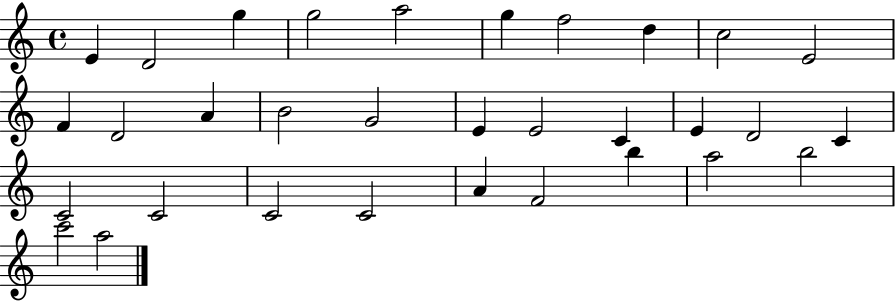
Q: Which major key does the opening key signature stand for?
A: C major